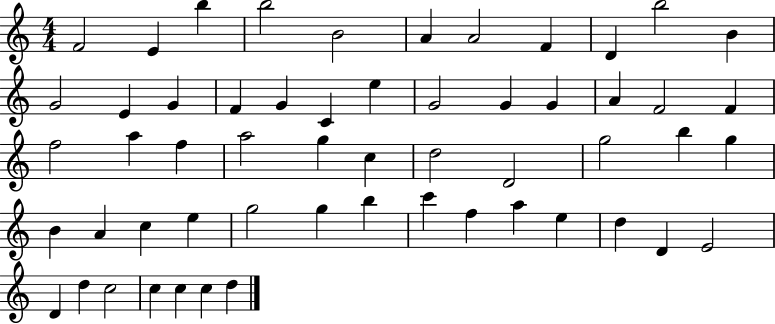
F4/h E4/q B5/q B5/h B4/h A4/q A4/h F4/q D4/q B5/h B4/q G4/h E4/q G4/q F4/q G4/q C4/q E5/q G4/h G4/q G4/q A4/q F4/h F4/q F5/h A5/q F5/q A5/h G5/q C5/q D5/h D4/h G5/h B5/q G5/q B4/q A4/q C5/q E5/q G5/h G5/q B5/q C6/q F5/q A5/q E5/q D5/q D4/q E4/h D4/q D5/q C5/h C5/q C5/q C5/q D5/q